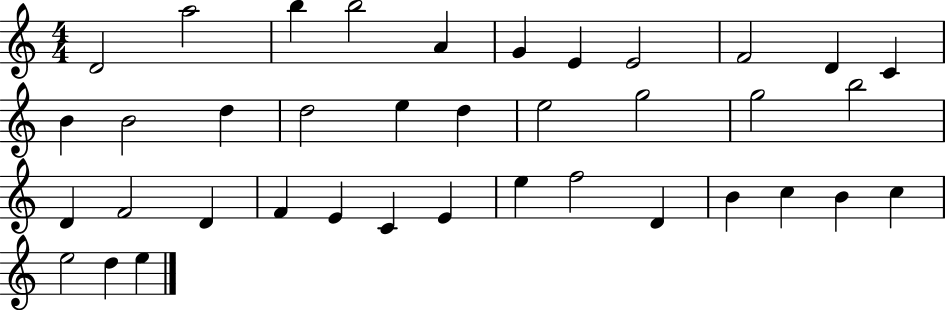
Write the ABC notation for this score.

X:1
T:
M:4/4
L:1/8
K:C
D4 a4 | b2 b4 A2 | G2 E2 E4 | F4 D2 C2 |
B2 B4 d2 | d4 e2 d2 | e4 g4 | g4 b4 |
D2 F4 D2 | F2 E2 C2 E2 | e2 f4 D2 | B2 c2 B2 c2 |
e4 d2 e2 |]